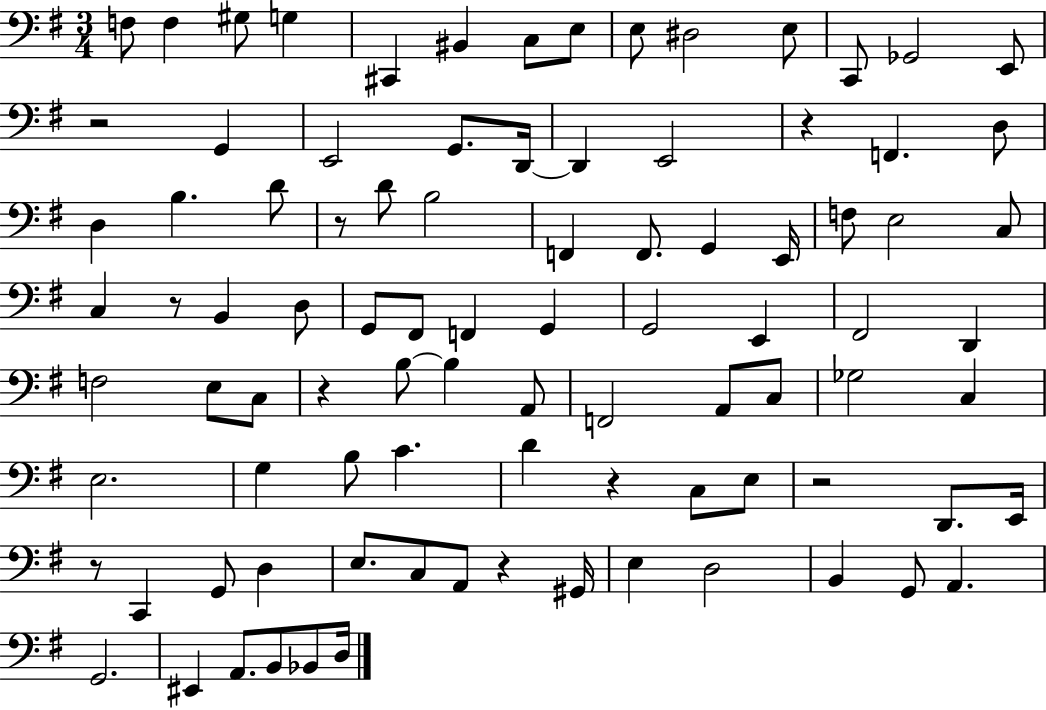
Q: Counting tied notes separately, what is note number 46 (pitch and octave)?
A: F3